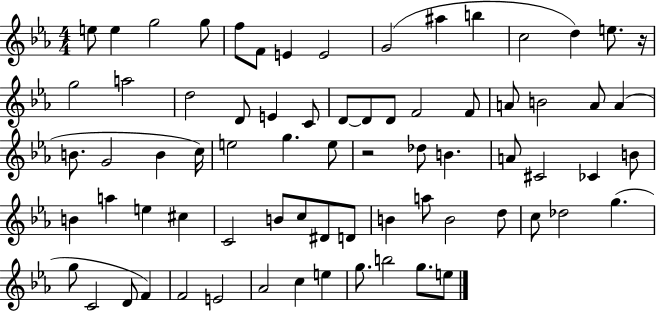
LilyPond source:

{
  \clef treble
  \numericTimeSignature
  \time 4/4
  \key ees \major
  e''8 e''4 g''2 g''8 | f''8 f'8 e'4 e'2 | g'2( ais''4 b''4 | c''2 d''4) e''8. r16 | \break g''2 a''2 | d''2 d'8 e'4 c'8 | d'8~ d'8 d'8 f'2 f'8 | a'8 b'2 a'8 a'4( | \break b'8. g'2 b'4 c''16) | e''2 g''4. e''8 | r2 des''8 b'4. | a'8 cis'2 ces'4 b'8 | \break b'4 a''4 e''4 cis''4 | c'2 b'8 c''8 dis'8 d'8 | b'4 a''8 b'2 d''8 | c''8 des''2 g''4.( | \break g''8 c'2 d'8 f'4) | f'2 e'2 | aes'2 c''4 e''4 | g''8. b''2 g''8. e''8 | \break \bar "|."
}